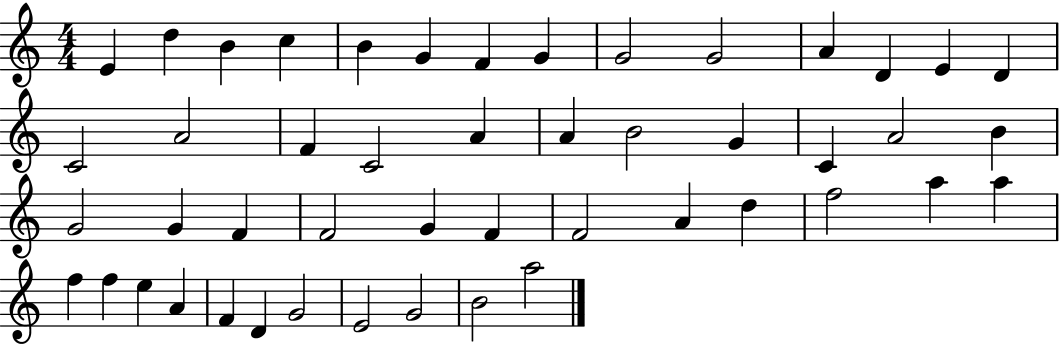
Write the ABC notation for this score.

X:1
T:
M:4/4
L:1/8
K:C
E2 d2 B2 c2 | B2 G2 F2 G2 | G4 G4 | A2 D2 E2 D2 |
C4 A4 | F2 C4 A2 | A2 B4 G2 | C2 A4 B2 |
G4 G2 F2 | F4 G2 F2 | F4 A2 d2 | f4 a2 a2 |
f2 f2 e2 A2 | F2 D2 G4 | E4 G4 | B4 a4 |]